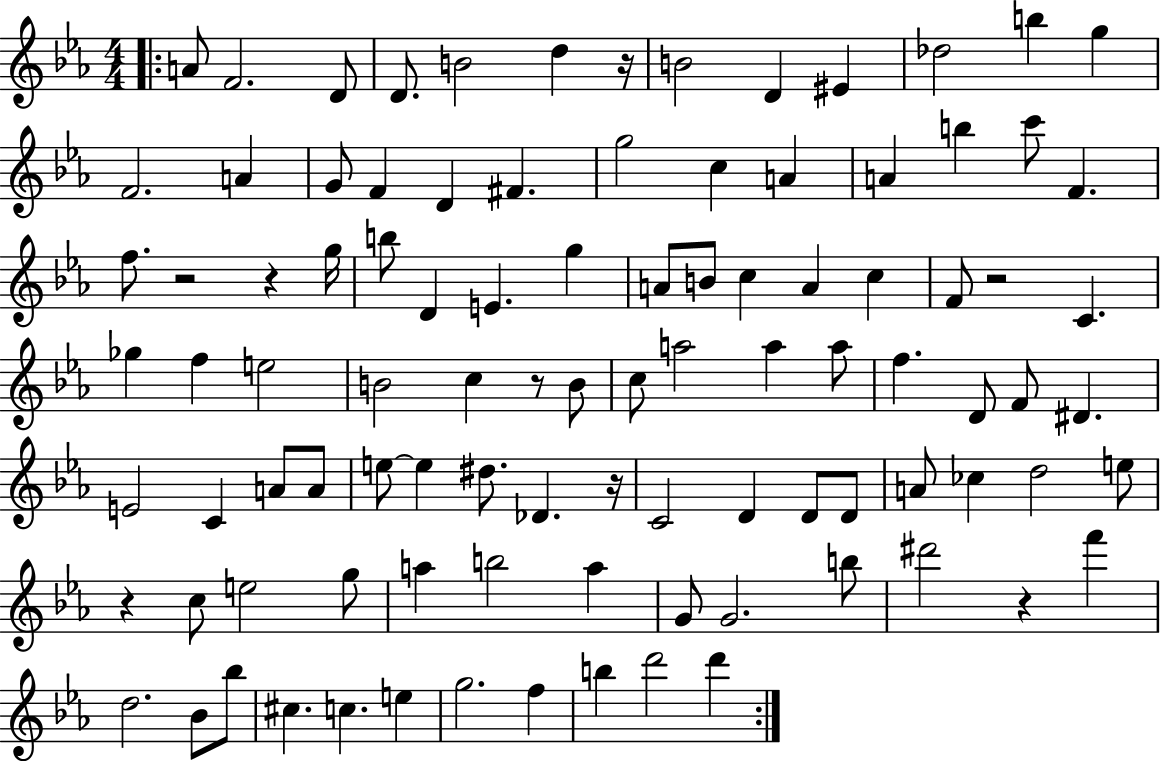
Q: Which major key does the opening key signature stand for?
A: Eb major